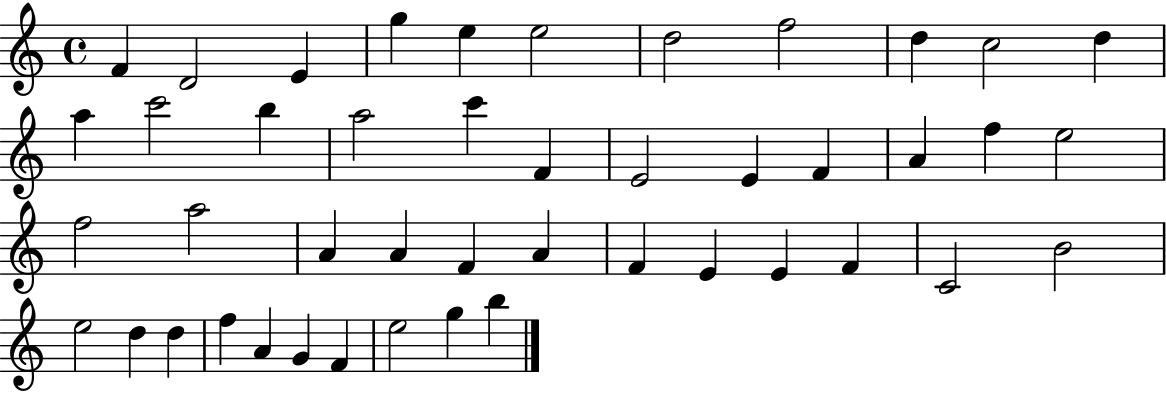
X:1
T:
M:C
L:1/8
K:C
F2 D4 E2 | g2 e2 e4 | d4 f4 | d2 c4 d2 |
a2 c'4 b2 | a4 c'2 F2 | E4 E2 F2 | A2 f2 e4 |
f4 a4 | A2 A2 F2 A2 | F2 E2 E2 F2 | C4 B4 |
e4 d2 d2 | f2 A2 G2 F2 | e4 g2 b2 |]